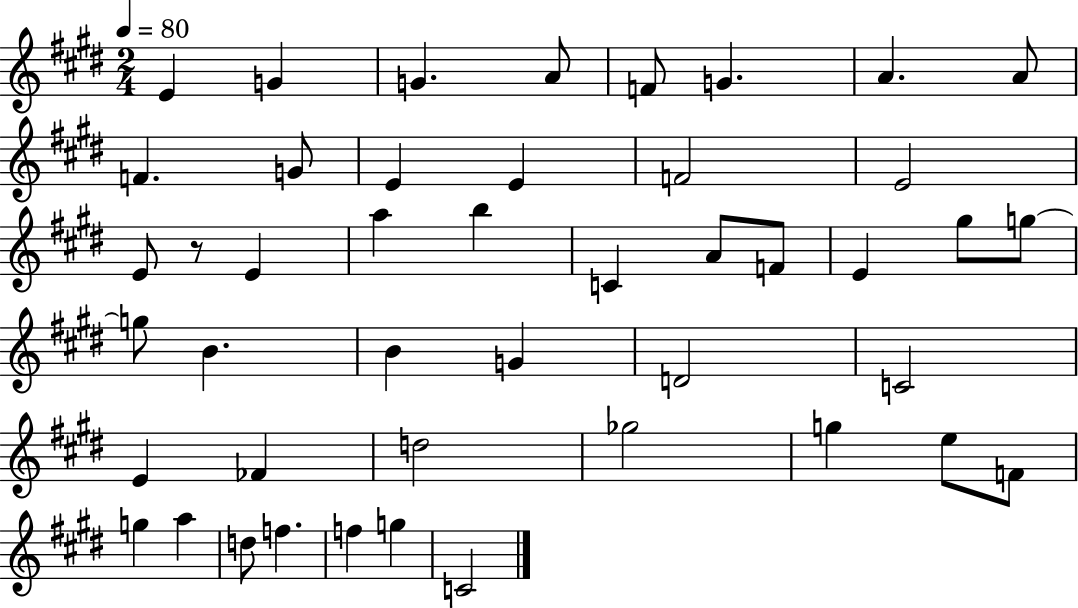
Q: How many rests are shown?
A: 1